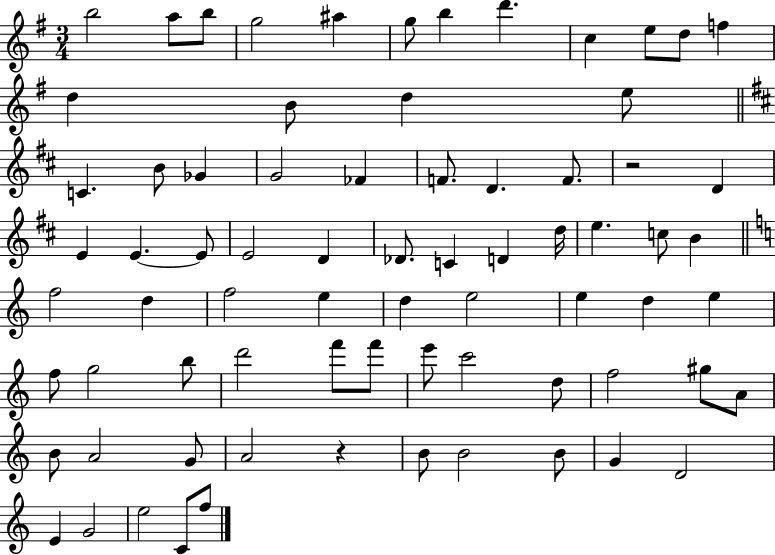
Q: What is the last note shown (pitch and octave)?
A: F5